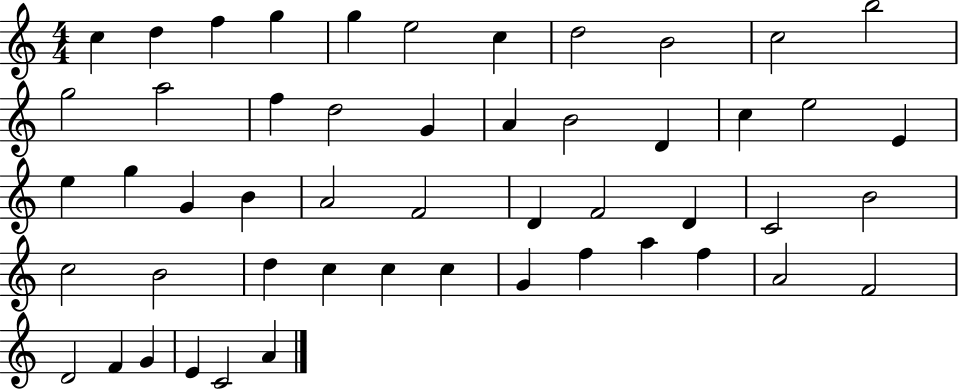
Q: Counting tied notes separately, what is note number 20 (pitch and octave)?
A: C5